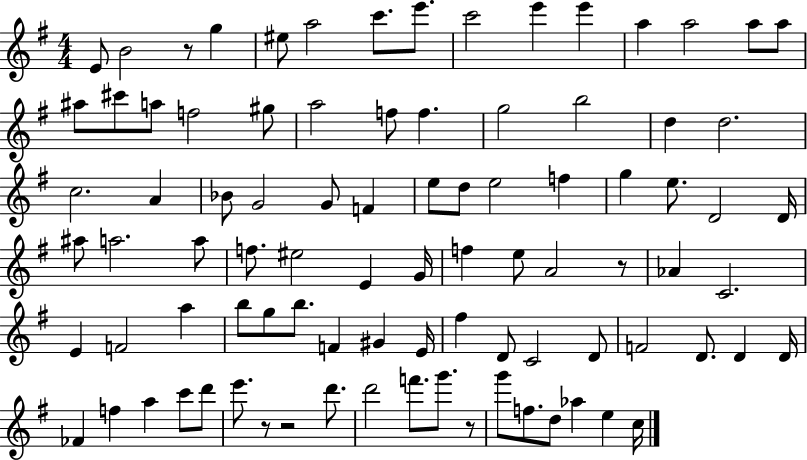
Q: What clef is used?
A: treble